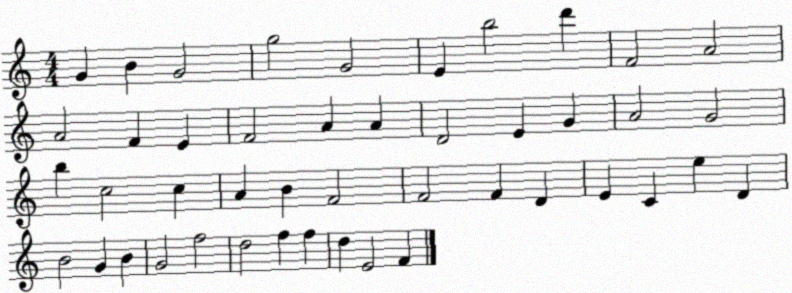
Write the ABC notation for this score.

X:1
T:
M:4/4
L:1/8
K:C
G2 B2 G4 | g4 G4 | E2 b4 d'2 | F4 A4 |
A4 F2 E2 | F4 A2 A2 | D4 E2 G2 | A4 G4 |
b2 c4 c2 | A2 B2 F4 | F4 F2 D2 | E2 C2 e2 D2 |
B4 G2 B2 | G4 f4 | d4 f2 f2 | d2 E4 F2 |]